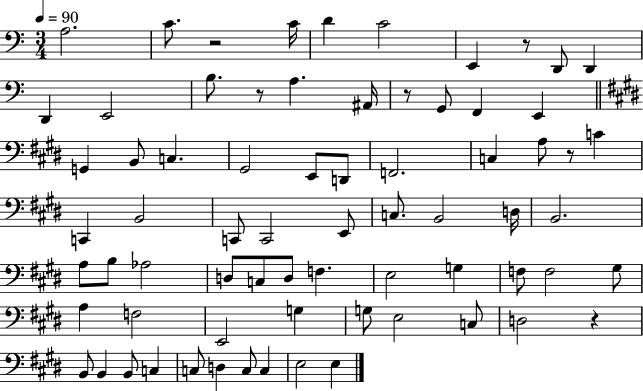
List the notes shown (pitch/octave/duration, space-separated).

A3/h. C4/e. R/h C4/s D4/q C4/h E2/q R/e D2/e D2/q D2/q E2/h B3/e. R/e A3/q. A#2/s R/e G2/e F2/q E2/q G2/q B2/e C3/q. G#2/h E2/e D2/e F2/h. C3/q A3/e R/e C4/q C2/q B2/h C2/e C2/h E2/e C3/e. B2/h D3/s B2/h. A3/e B3/e Ab3/h D3/e C3/e D3/e F3/q. E3/h G3/q F3/e F3/h G#3/e A3/q F3/h E2/h G3/q G3/e E3/h C3/e D3/h R/q B2/e B2/q B2/e C3/q C3/e D3/q C3/e C3/q E3/h E3/q